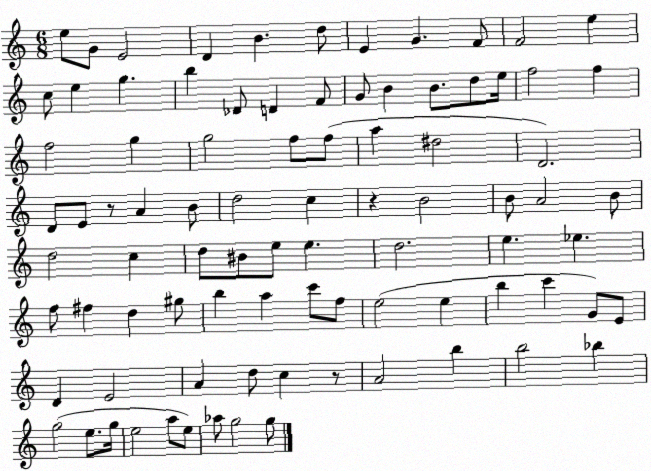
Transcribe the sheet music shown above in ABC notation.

X:1
T:
M:6/8
L:1/8
K:C
e G E4 | D2 B3 d | E2 G3 F | F4 e2 |
c e2 g3 | b2 _D =D2 F | G B2 B3/2 d e/2 | f4 f2 |
f4 g2 | g4 f (f | a2 ^d4 | D6) |
D E z A2 B | d4 c2 | z2 B4 | B A4 B |
d4 c2 | d ^B e e3 | d6 | e3 _e3 |
f ^f2 d2 ^g | b2 a2 c' f | (e4 e2 | b2 c'2 G) E |
D2 E4 | A2 d c2 z | A4 b2 | b4 _b2 |
(g4 e3/2 g/2 | e4 a e) | _a g4 g |]